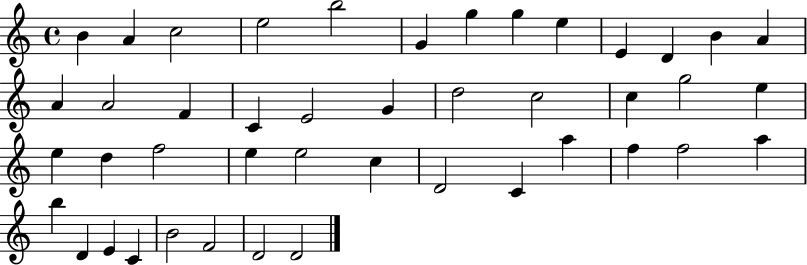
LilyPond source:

{
  \clef treble
  \time 4/4
  \defaultTimeSignature
  \key c \major
  b'4 a'4 c''2 | e''2 b''2 | g'4 g''4 g''4 e''4 | e'4 d'4 b'4 a'4 | \break a'4 a'2 f'4 | c'4 e'2 g'4 | d''2 c''2 | c''4 g''2 e''4 | \break e''4 d''4 f''2 | e''4 e''2 c''4 | d'2 c'4 a''4 | f''4 f''2 a''4 | \break b''4 d'4 e'4 c'4 | b'2 f'2 | d'2 d'2 | \bar "|."
}